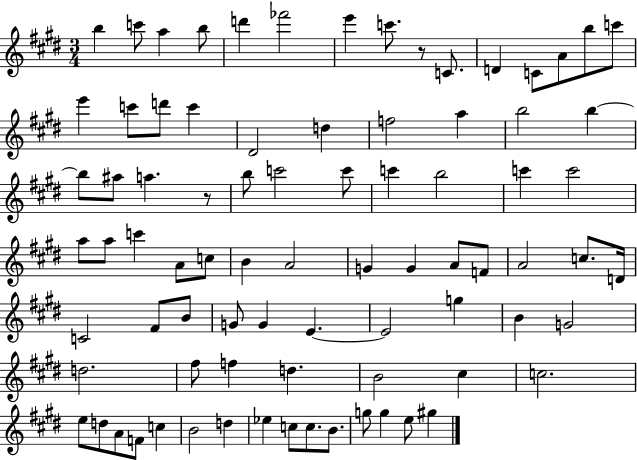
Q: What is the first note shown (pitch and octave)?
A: B5